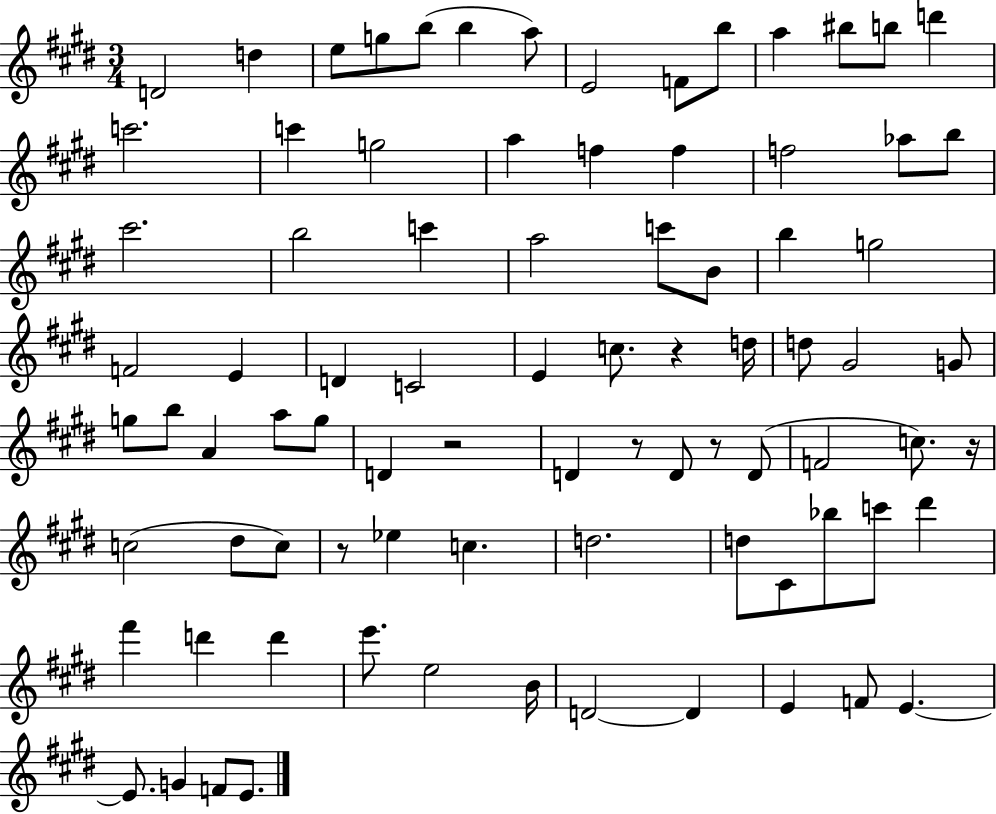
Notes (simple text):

D4/h D5/q E5/e G5/e B5/e B5/q A5/e E4/h F4/e B5/e A5/q B#5/e B5/e D6/q C6/h. C6/q G5/h A5/q F5/q F5/q F5/h Ab5/e B5/e C#6/h. B5/h C6/q A5/h C6/e B4/e B5/q G5/h F4/h E4/q D4/q C4/h E4/q C5/e. R/q D5/s D5/e G#4/h G4/e G5/e B5/e A4/q A5/e G5/e D4/q R/h D4/q R/e D4/e R/e D4/e F4/h C5/e. R/s C5/h D#5/e C5/e R/e Eb5/q C5/q. D5/h. D5/e C#4/e Bb5/e C6/e D#6/q F#6/q D6/q D6/q E6/e. E5/h B4/s D4/h D4/q E4/q F4/e E4/q. E4/e. G4/q F4/e E4/e.